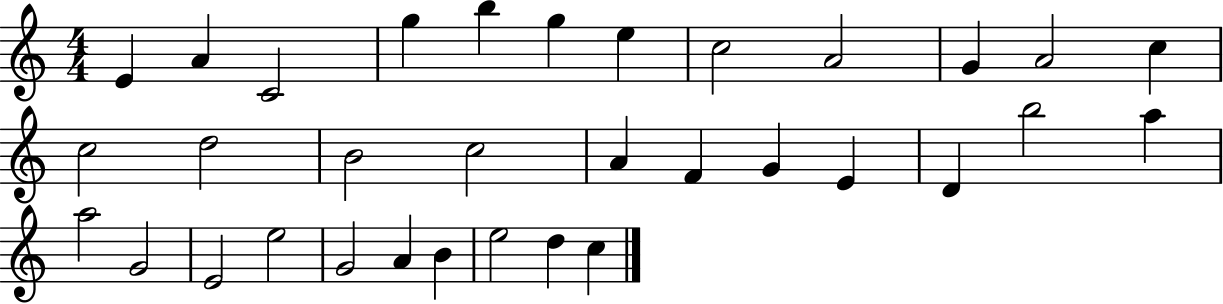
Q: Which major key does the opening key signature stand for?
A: C major